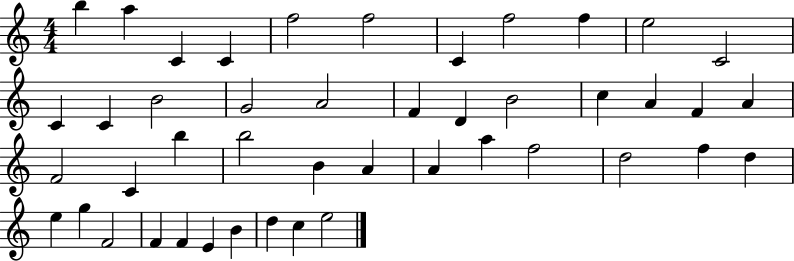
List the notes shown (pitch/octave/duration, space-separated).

B5/q A5/q C4/q C4/q F5/h F5/h C4/q F5/h F5/q E5/h C4/h C4/q C4/q B4/h G4/h A4/h F4/q D4/q B4/h C5/q A4/q F4/q A4/q F4/h C4/q B5/q B5/h B4/q A4/q A4/q A5/q F5/h D5/h F5/q D5/q E5/q G5/q F4/h F4/q F4/q E4/q B4/q D5/q C5/q E5/h